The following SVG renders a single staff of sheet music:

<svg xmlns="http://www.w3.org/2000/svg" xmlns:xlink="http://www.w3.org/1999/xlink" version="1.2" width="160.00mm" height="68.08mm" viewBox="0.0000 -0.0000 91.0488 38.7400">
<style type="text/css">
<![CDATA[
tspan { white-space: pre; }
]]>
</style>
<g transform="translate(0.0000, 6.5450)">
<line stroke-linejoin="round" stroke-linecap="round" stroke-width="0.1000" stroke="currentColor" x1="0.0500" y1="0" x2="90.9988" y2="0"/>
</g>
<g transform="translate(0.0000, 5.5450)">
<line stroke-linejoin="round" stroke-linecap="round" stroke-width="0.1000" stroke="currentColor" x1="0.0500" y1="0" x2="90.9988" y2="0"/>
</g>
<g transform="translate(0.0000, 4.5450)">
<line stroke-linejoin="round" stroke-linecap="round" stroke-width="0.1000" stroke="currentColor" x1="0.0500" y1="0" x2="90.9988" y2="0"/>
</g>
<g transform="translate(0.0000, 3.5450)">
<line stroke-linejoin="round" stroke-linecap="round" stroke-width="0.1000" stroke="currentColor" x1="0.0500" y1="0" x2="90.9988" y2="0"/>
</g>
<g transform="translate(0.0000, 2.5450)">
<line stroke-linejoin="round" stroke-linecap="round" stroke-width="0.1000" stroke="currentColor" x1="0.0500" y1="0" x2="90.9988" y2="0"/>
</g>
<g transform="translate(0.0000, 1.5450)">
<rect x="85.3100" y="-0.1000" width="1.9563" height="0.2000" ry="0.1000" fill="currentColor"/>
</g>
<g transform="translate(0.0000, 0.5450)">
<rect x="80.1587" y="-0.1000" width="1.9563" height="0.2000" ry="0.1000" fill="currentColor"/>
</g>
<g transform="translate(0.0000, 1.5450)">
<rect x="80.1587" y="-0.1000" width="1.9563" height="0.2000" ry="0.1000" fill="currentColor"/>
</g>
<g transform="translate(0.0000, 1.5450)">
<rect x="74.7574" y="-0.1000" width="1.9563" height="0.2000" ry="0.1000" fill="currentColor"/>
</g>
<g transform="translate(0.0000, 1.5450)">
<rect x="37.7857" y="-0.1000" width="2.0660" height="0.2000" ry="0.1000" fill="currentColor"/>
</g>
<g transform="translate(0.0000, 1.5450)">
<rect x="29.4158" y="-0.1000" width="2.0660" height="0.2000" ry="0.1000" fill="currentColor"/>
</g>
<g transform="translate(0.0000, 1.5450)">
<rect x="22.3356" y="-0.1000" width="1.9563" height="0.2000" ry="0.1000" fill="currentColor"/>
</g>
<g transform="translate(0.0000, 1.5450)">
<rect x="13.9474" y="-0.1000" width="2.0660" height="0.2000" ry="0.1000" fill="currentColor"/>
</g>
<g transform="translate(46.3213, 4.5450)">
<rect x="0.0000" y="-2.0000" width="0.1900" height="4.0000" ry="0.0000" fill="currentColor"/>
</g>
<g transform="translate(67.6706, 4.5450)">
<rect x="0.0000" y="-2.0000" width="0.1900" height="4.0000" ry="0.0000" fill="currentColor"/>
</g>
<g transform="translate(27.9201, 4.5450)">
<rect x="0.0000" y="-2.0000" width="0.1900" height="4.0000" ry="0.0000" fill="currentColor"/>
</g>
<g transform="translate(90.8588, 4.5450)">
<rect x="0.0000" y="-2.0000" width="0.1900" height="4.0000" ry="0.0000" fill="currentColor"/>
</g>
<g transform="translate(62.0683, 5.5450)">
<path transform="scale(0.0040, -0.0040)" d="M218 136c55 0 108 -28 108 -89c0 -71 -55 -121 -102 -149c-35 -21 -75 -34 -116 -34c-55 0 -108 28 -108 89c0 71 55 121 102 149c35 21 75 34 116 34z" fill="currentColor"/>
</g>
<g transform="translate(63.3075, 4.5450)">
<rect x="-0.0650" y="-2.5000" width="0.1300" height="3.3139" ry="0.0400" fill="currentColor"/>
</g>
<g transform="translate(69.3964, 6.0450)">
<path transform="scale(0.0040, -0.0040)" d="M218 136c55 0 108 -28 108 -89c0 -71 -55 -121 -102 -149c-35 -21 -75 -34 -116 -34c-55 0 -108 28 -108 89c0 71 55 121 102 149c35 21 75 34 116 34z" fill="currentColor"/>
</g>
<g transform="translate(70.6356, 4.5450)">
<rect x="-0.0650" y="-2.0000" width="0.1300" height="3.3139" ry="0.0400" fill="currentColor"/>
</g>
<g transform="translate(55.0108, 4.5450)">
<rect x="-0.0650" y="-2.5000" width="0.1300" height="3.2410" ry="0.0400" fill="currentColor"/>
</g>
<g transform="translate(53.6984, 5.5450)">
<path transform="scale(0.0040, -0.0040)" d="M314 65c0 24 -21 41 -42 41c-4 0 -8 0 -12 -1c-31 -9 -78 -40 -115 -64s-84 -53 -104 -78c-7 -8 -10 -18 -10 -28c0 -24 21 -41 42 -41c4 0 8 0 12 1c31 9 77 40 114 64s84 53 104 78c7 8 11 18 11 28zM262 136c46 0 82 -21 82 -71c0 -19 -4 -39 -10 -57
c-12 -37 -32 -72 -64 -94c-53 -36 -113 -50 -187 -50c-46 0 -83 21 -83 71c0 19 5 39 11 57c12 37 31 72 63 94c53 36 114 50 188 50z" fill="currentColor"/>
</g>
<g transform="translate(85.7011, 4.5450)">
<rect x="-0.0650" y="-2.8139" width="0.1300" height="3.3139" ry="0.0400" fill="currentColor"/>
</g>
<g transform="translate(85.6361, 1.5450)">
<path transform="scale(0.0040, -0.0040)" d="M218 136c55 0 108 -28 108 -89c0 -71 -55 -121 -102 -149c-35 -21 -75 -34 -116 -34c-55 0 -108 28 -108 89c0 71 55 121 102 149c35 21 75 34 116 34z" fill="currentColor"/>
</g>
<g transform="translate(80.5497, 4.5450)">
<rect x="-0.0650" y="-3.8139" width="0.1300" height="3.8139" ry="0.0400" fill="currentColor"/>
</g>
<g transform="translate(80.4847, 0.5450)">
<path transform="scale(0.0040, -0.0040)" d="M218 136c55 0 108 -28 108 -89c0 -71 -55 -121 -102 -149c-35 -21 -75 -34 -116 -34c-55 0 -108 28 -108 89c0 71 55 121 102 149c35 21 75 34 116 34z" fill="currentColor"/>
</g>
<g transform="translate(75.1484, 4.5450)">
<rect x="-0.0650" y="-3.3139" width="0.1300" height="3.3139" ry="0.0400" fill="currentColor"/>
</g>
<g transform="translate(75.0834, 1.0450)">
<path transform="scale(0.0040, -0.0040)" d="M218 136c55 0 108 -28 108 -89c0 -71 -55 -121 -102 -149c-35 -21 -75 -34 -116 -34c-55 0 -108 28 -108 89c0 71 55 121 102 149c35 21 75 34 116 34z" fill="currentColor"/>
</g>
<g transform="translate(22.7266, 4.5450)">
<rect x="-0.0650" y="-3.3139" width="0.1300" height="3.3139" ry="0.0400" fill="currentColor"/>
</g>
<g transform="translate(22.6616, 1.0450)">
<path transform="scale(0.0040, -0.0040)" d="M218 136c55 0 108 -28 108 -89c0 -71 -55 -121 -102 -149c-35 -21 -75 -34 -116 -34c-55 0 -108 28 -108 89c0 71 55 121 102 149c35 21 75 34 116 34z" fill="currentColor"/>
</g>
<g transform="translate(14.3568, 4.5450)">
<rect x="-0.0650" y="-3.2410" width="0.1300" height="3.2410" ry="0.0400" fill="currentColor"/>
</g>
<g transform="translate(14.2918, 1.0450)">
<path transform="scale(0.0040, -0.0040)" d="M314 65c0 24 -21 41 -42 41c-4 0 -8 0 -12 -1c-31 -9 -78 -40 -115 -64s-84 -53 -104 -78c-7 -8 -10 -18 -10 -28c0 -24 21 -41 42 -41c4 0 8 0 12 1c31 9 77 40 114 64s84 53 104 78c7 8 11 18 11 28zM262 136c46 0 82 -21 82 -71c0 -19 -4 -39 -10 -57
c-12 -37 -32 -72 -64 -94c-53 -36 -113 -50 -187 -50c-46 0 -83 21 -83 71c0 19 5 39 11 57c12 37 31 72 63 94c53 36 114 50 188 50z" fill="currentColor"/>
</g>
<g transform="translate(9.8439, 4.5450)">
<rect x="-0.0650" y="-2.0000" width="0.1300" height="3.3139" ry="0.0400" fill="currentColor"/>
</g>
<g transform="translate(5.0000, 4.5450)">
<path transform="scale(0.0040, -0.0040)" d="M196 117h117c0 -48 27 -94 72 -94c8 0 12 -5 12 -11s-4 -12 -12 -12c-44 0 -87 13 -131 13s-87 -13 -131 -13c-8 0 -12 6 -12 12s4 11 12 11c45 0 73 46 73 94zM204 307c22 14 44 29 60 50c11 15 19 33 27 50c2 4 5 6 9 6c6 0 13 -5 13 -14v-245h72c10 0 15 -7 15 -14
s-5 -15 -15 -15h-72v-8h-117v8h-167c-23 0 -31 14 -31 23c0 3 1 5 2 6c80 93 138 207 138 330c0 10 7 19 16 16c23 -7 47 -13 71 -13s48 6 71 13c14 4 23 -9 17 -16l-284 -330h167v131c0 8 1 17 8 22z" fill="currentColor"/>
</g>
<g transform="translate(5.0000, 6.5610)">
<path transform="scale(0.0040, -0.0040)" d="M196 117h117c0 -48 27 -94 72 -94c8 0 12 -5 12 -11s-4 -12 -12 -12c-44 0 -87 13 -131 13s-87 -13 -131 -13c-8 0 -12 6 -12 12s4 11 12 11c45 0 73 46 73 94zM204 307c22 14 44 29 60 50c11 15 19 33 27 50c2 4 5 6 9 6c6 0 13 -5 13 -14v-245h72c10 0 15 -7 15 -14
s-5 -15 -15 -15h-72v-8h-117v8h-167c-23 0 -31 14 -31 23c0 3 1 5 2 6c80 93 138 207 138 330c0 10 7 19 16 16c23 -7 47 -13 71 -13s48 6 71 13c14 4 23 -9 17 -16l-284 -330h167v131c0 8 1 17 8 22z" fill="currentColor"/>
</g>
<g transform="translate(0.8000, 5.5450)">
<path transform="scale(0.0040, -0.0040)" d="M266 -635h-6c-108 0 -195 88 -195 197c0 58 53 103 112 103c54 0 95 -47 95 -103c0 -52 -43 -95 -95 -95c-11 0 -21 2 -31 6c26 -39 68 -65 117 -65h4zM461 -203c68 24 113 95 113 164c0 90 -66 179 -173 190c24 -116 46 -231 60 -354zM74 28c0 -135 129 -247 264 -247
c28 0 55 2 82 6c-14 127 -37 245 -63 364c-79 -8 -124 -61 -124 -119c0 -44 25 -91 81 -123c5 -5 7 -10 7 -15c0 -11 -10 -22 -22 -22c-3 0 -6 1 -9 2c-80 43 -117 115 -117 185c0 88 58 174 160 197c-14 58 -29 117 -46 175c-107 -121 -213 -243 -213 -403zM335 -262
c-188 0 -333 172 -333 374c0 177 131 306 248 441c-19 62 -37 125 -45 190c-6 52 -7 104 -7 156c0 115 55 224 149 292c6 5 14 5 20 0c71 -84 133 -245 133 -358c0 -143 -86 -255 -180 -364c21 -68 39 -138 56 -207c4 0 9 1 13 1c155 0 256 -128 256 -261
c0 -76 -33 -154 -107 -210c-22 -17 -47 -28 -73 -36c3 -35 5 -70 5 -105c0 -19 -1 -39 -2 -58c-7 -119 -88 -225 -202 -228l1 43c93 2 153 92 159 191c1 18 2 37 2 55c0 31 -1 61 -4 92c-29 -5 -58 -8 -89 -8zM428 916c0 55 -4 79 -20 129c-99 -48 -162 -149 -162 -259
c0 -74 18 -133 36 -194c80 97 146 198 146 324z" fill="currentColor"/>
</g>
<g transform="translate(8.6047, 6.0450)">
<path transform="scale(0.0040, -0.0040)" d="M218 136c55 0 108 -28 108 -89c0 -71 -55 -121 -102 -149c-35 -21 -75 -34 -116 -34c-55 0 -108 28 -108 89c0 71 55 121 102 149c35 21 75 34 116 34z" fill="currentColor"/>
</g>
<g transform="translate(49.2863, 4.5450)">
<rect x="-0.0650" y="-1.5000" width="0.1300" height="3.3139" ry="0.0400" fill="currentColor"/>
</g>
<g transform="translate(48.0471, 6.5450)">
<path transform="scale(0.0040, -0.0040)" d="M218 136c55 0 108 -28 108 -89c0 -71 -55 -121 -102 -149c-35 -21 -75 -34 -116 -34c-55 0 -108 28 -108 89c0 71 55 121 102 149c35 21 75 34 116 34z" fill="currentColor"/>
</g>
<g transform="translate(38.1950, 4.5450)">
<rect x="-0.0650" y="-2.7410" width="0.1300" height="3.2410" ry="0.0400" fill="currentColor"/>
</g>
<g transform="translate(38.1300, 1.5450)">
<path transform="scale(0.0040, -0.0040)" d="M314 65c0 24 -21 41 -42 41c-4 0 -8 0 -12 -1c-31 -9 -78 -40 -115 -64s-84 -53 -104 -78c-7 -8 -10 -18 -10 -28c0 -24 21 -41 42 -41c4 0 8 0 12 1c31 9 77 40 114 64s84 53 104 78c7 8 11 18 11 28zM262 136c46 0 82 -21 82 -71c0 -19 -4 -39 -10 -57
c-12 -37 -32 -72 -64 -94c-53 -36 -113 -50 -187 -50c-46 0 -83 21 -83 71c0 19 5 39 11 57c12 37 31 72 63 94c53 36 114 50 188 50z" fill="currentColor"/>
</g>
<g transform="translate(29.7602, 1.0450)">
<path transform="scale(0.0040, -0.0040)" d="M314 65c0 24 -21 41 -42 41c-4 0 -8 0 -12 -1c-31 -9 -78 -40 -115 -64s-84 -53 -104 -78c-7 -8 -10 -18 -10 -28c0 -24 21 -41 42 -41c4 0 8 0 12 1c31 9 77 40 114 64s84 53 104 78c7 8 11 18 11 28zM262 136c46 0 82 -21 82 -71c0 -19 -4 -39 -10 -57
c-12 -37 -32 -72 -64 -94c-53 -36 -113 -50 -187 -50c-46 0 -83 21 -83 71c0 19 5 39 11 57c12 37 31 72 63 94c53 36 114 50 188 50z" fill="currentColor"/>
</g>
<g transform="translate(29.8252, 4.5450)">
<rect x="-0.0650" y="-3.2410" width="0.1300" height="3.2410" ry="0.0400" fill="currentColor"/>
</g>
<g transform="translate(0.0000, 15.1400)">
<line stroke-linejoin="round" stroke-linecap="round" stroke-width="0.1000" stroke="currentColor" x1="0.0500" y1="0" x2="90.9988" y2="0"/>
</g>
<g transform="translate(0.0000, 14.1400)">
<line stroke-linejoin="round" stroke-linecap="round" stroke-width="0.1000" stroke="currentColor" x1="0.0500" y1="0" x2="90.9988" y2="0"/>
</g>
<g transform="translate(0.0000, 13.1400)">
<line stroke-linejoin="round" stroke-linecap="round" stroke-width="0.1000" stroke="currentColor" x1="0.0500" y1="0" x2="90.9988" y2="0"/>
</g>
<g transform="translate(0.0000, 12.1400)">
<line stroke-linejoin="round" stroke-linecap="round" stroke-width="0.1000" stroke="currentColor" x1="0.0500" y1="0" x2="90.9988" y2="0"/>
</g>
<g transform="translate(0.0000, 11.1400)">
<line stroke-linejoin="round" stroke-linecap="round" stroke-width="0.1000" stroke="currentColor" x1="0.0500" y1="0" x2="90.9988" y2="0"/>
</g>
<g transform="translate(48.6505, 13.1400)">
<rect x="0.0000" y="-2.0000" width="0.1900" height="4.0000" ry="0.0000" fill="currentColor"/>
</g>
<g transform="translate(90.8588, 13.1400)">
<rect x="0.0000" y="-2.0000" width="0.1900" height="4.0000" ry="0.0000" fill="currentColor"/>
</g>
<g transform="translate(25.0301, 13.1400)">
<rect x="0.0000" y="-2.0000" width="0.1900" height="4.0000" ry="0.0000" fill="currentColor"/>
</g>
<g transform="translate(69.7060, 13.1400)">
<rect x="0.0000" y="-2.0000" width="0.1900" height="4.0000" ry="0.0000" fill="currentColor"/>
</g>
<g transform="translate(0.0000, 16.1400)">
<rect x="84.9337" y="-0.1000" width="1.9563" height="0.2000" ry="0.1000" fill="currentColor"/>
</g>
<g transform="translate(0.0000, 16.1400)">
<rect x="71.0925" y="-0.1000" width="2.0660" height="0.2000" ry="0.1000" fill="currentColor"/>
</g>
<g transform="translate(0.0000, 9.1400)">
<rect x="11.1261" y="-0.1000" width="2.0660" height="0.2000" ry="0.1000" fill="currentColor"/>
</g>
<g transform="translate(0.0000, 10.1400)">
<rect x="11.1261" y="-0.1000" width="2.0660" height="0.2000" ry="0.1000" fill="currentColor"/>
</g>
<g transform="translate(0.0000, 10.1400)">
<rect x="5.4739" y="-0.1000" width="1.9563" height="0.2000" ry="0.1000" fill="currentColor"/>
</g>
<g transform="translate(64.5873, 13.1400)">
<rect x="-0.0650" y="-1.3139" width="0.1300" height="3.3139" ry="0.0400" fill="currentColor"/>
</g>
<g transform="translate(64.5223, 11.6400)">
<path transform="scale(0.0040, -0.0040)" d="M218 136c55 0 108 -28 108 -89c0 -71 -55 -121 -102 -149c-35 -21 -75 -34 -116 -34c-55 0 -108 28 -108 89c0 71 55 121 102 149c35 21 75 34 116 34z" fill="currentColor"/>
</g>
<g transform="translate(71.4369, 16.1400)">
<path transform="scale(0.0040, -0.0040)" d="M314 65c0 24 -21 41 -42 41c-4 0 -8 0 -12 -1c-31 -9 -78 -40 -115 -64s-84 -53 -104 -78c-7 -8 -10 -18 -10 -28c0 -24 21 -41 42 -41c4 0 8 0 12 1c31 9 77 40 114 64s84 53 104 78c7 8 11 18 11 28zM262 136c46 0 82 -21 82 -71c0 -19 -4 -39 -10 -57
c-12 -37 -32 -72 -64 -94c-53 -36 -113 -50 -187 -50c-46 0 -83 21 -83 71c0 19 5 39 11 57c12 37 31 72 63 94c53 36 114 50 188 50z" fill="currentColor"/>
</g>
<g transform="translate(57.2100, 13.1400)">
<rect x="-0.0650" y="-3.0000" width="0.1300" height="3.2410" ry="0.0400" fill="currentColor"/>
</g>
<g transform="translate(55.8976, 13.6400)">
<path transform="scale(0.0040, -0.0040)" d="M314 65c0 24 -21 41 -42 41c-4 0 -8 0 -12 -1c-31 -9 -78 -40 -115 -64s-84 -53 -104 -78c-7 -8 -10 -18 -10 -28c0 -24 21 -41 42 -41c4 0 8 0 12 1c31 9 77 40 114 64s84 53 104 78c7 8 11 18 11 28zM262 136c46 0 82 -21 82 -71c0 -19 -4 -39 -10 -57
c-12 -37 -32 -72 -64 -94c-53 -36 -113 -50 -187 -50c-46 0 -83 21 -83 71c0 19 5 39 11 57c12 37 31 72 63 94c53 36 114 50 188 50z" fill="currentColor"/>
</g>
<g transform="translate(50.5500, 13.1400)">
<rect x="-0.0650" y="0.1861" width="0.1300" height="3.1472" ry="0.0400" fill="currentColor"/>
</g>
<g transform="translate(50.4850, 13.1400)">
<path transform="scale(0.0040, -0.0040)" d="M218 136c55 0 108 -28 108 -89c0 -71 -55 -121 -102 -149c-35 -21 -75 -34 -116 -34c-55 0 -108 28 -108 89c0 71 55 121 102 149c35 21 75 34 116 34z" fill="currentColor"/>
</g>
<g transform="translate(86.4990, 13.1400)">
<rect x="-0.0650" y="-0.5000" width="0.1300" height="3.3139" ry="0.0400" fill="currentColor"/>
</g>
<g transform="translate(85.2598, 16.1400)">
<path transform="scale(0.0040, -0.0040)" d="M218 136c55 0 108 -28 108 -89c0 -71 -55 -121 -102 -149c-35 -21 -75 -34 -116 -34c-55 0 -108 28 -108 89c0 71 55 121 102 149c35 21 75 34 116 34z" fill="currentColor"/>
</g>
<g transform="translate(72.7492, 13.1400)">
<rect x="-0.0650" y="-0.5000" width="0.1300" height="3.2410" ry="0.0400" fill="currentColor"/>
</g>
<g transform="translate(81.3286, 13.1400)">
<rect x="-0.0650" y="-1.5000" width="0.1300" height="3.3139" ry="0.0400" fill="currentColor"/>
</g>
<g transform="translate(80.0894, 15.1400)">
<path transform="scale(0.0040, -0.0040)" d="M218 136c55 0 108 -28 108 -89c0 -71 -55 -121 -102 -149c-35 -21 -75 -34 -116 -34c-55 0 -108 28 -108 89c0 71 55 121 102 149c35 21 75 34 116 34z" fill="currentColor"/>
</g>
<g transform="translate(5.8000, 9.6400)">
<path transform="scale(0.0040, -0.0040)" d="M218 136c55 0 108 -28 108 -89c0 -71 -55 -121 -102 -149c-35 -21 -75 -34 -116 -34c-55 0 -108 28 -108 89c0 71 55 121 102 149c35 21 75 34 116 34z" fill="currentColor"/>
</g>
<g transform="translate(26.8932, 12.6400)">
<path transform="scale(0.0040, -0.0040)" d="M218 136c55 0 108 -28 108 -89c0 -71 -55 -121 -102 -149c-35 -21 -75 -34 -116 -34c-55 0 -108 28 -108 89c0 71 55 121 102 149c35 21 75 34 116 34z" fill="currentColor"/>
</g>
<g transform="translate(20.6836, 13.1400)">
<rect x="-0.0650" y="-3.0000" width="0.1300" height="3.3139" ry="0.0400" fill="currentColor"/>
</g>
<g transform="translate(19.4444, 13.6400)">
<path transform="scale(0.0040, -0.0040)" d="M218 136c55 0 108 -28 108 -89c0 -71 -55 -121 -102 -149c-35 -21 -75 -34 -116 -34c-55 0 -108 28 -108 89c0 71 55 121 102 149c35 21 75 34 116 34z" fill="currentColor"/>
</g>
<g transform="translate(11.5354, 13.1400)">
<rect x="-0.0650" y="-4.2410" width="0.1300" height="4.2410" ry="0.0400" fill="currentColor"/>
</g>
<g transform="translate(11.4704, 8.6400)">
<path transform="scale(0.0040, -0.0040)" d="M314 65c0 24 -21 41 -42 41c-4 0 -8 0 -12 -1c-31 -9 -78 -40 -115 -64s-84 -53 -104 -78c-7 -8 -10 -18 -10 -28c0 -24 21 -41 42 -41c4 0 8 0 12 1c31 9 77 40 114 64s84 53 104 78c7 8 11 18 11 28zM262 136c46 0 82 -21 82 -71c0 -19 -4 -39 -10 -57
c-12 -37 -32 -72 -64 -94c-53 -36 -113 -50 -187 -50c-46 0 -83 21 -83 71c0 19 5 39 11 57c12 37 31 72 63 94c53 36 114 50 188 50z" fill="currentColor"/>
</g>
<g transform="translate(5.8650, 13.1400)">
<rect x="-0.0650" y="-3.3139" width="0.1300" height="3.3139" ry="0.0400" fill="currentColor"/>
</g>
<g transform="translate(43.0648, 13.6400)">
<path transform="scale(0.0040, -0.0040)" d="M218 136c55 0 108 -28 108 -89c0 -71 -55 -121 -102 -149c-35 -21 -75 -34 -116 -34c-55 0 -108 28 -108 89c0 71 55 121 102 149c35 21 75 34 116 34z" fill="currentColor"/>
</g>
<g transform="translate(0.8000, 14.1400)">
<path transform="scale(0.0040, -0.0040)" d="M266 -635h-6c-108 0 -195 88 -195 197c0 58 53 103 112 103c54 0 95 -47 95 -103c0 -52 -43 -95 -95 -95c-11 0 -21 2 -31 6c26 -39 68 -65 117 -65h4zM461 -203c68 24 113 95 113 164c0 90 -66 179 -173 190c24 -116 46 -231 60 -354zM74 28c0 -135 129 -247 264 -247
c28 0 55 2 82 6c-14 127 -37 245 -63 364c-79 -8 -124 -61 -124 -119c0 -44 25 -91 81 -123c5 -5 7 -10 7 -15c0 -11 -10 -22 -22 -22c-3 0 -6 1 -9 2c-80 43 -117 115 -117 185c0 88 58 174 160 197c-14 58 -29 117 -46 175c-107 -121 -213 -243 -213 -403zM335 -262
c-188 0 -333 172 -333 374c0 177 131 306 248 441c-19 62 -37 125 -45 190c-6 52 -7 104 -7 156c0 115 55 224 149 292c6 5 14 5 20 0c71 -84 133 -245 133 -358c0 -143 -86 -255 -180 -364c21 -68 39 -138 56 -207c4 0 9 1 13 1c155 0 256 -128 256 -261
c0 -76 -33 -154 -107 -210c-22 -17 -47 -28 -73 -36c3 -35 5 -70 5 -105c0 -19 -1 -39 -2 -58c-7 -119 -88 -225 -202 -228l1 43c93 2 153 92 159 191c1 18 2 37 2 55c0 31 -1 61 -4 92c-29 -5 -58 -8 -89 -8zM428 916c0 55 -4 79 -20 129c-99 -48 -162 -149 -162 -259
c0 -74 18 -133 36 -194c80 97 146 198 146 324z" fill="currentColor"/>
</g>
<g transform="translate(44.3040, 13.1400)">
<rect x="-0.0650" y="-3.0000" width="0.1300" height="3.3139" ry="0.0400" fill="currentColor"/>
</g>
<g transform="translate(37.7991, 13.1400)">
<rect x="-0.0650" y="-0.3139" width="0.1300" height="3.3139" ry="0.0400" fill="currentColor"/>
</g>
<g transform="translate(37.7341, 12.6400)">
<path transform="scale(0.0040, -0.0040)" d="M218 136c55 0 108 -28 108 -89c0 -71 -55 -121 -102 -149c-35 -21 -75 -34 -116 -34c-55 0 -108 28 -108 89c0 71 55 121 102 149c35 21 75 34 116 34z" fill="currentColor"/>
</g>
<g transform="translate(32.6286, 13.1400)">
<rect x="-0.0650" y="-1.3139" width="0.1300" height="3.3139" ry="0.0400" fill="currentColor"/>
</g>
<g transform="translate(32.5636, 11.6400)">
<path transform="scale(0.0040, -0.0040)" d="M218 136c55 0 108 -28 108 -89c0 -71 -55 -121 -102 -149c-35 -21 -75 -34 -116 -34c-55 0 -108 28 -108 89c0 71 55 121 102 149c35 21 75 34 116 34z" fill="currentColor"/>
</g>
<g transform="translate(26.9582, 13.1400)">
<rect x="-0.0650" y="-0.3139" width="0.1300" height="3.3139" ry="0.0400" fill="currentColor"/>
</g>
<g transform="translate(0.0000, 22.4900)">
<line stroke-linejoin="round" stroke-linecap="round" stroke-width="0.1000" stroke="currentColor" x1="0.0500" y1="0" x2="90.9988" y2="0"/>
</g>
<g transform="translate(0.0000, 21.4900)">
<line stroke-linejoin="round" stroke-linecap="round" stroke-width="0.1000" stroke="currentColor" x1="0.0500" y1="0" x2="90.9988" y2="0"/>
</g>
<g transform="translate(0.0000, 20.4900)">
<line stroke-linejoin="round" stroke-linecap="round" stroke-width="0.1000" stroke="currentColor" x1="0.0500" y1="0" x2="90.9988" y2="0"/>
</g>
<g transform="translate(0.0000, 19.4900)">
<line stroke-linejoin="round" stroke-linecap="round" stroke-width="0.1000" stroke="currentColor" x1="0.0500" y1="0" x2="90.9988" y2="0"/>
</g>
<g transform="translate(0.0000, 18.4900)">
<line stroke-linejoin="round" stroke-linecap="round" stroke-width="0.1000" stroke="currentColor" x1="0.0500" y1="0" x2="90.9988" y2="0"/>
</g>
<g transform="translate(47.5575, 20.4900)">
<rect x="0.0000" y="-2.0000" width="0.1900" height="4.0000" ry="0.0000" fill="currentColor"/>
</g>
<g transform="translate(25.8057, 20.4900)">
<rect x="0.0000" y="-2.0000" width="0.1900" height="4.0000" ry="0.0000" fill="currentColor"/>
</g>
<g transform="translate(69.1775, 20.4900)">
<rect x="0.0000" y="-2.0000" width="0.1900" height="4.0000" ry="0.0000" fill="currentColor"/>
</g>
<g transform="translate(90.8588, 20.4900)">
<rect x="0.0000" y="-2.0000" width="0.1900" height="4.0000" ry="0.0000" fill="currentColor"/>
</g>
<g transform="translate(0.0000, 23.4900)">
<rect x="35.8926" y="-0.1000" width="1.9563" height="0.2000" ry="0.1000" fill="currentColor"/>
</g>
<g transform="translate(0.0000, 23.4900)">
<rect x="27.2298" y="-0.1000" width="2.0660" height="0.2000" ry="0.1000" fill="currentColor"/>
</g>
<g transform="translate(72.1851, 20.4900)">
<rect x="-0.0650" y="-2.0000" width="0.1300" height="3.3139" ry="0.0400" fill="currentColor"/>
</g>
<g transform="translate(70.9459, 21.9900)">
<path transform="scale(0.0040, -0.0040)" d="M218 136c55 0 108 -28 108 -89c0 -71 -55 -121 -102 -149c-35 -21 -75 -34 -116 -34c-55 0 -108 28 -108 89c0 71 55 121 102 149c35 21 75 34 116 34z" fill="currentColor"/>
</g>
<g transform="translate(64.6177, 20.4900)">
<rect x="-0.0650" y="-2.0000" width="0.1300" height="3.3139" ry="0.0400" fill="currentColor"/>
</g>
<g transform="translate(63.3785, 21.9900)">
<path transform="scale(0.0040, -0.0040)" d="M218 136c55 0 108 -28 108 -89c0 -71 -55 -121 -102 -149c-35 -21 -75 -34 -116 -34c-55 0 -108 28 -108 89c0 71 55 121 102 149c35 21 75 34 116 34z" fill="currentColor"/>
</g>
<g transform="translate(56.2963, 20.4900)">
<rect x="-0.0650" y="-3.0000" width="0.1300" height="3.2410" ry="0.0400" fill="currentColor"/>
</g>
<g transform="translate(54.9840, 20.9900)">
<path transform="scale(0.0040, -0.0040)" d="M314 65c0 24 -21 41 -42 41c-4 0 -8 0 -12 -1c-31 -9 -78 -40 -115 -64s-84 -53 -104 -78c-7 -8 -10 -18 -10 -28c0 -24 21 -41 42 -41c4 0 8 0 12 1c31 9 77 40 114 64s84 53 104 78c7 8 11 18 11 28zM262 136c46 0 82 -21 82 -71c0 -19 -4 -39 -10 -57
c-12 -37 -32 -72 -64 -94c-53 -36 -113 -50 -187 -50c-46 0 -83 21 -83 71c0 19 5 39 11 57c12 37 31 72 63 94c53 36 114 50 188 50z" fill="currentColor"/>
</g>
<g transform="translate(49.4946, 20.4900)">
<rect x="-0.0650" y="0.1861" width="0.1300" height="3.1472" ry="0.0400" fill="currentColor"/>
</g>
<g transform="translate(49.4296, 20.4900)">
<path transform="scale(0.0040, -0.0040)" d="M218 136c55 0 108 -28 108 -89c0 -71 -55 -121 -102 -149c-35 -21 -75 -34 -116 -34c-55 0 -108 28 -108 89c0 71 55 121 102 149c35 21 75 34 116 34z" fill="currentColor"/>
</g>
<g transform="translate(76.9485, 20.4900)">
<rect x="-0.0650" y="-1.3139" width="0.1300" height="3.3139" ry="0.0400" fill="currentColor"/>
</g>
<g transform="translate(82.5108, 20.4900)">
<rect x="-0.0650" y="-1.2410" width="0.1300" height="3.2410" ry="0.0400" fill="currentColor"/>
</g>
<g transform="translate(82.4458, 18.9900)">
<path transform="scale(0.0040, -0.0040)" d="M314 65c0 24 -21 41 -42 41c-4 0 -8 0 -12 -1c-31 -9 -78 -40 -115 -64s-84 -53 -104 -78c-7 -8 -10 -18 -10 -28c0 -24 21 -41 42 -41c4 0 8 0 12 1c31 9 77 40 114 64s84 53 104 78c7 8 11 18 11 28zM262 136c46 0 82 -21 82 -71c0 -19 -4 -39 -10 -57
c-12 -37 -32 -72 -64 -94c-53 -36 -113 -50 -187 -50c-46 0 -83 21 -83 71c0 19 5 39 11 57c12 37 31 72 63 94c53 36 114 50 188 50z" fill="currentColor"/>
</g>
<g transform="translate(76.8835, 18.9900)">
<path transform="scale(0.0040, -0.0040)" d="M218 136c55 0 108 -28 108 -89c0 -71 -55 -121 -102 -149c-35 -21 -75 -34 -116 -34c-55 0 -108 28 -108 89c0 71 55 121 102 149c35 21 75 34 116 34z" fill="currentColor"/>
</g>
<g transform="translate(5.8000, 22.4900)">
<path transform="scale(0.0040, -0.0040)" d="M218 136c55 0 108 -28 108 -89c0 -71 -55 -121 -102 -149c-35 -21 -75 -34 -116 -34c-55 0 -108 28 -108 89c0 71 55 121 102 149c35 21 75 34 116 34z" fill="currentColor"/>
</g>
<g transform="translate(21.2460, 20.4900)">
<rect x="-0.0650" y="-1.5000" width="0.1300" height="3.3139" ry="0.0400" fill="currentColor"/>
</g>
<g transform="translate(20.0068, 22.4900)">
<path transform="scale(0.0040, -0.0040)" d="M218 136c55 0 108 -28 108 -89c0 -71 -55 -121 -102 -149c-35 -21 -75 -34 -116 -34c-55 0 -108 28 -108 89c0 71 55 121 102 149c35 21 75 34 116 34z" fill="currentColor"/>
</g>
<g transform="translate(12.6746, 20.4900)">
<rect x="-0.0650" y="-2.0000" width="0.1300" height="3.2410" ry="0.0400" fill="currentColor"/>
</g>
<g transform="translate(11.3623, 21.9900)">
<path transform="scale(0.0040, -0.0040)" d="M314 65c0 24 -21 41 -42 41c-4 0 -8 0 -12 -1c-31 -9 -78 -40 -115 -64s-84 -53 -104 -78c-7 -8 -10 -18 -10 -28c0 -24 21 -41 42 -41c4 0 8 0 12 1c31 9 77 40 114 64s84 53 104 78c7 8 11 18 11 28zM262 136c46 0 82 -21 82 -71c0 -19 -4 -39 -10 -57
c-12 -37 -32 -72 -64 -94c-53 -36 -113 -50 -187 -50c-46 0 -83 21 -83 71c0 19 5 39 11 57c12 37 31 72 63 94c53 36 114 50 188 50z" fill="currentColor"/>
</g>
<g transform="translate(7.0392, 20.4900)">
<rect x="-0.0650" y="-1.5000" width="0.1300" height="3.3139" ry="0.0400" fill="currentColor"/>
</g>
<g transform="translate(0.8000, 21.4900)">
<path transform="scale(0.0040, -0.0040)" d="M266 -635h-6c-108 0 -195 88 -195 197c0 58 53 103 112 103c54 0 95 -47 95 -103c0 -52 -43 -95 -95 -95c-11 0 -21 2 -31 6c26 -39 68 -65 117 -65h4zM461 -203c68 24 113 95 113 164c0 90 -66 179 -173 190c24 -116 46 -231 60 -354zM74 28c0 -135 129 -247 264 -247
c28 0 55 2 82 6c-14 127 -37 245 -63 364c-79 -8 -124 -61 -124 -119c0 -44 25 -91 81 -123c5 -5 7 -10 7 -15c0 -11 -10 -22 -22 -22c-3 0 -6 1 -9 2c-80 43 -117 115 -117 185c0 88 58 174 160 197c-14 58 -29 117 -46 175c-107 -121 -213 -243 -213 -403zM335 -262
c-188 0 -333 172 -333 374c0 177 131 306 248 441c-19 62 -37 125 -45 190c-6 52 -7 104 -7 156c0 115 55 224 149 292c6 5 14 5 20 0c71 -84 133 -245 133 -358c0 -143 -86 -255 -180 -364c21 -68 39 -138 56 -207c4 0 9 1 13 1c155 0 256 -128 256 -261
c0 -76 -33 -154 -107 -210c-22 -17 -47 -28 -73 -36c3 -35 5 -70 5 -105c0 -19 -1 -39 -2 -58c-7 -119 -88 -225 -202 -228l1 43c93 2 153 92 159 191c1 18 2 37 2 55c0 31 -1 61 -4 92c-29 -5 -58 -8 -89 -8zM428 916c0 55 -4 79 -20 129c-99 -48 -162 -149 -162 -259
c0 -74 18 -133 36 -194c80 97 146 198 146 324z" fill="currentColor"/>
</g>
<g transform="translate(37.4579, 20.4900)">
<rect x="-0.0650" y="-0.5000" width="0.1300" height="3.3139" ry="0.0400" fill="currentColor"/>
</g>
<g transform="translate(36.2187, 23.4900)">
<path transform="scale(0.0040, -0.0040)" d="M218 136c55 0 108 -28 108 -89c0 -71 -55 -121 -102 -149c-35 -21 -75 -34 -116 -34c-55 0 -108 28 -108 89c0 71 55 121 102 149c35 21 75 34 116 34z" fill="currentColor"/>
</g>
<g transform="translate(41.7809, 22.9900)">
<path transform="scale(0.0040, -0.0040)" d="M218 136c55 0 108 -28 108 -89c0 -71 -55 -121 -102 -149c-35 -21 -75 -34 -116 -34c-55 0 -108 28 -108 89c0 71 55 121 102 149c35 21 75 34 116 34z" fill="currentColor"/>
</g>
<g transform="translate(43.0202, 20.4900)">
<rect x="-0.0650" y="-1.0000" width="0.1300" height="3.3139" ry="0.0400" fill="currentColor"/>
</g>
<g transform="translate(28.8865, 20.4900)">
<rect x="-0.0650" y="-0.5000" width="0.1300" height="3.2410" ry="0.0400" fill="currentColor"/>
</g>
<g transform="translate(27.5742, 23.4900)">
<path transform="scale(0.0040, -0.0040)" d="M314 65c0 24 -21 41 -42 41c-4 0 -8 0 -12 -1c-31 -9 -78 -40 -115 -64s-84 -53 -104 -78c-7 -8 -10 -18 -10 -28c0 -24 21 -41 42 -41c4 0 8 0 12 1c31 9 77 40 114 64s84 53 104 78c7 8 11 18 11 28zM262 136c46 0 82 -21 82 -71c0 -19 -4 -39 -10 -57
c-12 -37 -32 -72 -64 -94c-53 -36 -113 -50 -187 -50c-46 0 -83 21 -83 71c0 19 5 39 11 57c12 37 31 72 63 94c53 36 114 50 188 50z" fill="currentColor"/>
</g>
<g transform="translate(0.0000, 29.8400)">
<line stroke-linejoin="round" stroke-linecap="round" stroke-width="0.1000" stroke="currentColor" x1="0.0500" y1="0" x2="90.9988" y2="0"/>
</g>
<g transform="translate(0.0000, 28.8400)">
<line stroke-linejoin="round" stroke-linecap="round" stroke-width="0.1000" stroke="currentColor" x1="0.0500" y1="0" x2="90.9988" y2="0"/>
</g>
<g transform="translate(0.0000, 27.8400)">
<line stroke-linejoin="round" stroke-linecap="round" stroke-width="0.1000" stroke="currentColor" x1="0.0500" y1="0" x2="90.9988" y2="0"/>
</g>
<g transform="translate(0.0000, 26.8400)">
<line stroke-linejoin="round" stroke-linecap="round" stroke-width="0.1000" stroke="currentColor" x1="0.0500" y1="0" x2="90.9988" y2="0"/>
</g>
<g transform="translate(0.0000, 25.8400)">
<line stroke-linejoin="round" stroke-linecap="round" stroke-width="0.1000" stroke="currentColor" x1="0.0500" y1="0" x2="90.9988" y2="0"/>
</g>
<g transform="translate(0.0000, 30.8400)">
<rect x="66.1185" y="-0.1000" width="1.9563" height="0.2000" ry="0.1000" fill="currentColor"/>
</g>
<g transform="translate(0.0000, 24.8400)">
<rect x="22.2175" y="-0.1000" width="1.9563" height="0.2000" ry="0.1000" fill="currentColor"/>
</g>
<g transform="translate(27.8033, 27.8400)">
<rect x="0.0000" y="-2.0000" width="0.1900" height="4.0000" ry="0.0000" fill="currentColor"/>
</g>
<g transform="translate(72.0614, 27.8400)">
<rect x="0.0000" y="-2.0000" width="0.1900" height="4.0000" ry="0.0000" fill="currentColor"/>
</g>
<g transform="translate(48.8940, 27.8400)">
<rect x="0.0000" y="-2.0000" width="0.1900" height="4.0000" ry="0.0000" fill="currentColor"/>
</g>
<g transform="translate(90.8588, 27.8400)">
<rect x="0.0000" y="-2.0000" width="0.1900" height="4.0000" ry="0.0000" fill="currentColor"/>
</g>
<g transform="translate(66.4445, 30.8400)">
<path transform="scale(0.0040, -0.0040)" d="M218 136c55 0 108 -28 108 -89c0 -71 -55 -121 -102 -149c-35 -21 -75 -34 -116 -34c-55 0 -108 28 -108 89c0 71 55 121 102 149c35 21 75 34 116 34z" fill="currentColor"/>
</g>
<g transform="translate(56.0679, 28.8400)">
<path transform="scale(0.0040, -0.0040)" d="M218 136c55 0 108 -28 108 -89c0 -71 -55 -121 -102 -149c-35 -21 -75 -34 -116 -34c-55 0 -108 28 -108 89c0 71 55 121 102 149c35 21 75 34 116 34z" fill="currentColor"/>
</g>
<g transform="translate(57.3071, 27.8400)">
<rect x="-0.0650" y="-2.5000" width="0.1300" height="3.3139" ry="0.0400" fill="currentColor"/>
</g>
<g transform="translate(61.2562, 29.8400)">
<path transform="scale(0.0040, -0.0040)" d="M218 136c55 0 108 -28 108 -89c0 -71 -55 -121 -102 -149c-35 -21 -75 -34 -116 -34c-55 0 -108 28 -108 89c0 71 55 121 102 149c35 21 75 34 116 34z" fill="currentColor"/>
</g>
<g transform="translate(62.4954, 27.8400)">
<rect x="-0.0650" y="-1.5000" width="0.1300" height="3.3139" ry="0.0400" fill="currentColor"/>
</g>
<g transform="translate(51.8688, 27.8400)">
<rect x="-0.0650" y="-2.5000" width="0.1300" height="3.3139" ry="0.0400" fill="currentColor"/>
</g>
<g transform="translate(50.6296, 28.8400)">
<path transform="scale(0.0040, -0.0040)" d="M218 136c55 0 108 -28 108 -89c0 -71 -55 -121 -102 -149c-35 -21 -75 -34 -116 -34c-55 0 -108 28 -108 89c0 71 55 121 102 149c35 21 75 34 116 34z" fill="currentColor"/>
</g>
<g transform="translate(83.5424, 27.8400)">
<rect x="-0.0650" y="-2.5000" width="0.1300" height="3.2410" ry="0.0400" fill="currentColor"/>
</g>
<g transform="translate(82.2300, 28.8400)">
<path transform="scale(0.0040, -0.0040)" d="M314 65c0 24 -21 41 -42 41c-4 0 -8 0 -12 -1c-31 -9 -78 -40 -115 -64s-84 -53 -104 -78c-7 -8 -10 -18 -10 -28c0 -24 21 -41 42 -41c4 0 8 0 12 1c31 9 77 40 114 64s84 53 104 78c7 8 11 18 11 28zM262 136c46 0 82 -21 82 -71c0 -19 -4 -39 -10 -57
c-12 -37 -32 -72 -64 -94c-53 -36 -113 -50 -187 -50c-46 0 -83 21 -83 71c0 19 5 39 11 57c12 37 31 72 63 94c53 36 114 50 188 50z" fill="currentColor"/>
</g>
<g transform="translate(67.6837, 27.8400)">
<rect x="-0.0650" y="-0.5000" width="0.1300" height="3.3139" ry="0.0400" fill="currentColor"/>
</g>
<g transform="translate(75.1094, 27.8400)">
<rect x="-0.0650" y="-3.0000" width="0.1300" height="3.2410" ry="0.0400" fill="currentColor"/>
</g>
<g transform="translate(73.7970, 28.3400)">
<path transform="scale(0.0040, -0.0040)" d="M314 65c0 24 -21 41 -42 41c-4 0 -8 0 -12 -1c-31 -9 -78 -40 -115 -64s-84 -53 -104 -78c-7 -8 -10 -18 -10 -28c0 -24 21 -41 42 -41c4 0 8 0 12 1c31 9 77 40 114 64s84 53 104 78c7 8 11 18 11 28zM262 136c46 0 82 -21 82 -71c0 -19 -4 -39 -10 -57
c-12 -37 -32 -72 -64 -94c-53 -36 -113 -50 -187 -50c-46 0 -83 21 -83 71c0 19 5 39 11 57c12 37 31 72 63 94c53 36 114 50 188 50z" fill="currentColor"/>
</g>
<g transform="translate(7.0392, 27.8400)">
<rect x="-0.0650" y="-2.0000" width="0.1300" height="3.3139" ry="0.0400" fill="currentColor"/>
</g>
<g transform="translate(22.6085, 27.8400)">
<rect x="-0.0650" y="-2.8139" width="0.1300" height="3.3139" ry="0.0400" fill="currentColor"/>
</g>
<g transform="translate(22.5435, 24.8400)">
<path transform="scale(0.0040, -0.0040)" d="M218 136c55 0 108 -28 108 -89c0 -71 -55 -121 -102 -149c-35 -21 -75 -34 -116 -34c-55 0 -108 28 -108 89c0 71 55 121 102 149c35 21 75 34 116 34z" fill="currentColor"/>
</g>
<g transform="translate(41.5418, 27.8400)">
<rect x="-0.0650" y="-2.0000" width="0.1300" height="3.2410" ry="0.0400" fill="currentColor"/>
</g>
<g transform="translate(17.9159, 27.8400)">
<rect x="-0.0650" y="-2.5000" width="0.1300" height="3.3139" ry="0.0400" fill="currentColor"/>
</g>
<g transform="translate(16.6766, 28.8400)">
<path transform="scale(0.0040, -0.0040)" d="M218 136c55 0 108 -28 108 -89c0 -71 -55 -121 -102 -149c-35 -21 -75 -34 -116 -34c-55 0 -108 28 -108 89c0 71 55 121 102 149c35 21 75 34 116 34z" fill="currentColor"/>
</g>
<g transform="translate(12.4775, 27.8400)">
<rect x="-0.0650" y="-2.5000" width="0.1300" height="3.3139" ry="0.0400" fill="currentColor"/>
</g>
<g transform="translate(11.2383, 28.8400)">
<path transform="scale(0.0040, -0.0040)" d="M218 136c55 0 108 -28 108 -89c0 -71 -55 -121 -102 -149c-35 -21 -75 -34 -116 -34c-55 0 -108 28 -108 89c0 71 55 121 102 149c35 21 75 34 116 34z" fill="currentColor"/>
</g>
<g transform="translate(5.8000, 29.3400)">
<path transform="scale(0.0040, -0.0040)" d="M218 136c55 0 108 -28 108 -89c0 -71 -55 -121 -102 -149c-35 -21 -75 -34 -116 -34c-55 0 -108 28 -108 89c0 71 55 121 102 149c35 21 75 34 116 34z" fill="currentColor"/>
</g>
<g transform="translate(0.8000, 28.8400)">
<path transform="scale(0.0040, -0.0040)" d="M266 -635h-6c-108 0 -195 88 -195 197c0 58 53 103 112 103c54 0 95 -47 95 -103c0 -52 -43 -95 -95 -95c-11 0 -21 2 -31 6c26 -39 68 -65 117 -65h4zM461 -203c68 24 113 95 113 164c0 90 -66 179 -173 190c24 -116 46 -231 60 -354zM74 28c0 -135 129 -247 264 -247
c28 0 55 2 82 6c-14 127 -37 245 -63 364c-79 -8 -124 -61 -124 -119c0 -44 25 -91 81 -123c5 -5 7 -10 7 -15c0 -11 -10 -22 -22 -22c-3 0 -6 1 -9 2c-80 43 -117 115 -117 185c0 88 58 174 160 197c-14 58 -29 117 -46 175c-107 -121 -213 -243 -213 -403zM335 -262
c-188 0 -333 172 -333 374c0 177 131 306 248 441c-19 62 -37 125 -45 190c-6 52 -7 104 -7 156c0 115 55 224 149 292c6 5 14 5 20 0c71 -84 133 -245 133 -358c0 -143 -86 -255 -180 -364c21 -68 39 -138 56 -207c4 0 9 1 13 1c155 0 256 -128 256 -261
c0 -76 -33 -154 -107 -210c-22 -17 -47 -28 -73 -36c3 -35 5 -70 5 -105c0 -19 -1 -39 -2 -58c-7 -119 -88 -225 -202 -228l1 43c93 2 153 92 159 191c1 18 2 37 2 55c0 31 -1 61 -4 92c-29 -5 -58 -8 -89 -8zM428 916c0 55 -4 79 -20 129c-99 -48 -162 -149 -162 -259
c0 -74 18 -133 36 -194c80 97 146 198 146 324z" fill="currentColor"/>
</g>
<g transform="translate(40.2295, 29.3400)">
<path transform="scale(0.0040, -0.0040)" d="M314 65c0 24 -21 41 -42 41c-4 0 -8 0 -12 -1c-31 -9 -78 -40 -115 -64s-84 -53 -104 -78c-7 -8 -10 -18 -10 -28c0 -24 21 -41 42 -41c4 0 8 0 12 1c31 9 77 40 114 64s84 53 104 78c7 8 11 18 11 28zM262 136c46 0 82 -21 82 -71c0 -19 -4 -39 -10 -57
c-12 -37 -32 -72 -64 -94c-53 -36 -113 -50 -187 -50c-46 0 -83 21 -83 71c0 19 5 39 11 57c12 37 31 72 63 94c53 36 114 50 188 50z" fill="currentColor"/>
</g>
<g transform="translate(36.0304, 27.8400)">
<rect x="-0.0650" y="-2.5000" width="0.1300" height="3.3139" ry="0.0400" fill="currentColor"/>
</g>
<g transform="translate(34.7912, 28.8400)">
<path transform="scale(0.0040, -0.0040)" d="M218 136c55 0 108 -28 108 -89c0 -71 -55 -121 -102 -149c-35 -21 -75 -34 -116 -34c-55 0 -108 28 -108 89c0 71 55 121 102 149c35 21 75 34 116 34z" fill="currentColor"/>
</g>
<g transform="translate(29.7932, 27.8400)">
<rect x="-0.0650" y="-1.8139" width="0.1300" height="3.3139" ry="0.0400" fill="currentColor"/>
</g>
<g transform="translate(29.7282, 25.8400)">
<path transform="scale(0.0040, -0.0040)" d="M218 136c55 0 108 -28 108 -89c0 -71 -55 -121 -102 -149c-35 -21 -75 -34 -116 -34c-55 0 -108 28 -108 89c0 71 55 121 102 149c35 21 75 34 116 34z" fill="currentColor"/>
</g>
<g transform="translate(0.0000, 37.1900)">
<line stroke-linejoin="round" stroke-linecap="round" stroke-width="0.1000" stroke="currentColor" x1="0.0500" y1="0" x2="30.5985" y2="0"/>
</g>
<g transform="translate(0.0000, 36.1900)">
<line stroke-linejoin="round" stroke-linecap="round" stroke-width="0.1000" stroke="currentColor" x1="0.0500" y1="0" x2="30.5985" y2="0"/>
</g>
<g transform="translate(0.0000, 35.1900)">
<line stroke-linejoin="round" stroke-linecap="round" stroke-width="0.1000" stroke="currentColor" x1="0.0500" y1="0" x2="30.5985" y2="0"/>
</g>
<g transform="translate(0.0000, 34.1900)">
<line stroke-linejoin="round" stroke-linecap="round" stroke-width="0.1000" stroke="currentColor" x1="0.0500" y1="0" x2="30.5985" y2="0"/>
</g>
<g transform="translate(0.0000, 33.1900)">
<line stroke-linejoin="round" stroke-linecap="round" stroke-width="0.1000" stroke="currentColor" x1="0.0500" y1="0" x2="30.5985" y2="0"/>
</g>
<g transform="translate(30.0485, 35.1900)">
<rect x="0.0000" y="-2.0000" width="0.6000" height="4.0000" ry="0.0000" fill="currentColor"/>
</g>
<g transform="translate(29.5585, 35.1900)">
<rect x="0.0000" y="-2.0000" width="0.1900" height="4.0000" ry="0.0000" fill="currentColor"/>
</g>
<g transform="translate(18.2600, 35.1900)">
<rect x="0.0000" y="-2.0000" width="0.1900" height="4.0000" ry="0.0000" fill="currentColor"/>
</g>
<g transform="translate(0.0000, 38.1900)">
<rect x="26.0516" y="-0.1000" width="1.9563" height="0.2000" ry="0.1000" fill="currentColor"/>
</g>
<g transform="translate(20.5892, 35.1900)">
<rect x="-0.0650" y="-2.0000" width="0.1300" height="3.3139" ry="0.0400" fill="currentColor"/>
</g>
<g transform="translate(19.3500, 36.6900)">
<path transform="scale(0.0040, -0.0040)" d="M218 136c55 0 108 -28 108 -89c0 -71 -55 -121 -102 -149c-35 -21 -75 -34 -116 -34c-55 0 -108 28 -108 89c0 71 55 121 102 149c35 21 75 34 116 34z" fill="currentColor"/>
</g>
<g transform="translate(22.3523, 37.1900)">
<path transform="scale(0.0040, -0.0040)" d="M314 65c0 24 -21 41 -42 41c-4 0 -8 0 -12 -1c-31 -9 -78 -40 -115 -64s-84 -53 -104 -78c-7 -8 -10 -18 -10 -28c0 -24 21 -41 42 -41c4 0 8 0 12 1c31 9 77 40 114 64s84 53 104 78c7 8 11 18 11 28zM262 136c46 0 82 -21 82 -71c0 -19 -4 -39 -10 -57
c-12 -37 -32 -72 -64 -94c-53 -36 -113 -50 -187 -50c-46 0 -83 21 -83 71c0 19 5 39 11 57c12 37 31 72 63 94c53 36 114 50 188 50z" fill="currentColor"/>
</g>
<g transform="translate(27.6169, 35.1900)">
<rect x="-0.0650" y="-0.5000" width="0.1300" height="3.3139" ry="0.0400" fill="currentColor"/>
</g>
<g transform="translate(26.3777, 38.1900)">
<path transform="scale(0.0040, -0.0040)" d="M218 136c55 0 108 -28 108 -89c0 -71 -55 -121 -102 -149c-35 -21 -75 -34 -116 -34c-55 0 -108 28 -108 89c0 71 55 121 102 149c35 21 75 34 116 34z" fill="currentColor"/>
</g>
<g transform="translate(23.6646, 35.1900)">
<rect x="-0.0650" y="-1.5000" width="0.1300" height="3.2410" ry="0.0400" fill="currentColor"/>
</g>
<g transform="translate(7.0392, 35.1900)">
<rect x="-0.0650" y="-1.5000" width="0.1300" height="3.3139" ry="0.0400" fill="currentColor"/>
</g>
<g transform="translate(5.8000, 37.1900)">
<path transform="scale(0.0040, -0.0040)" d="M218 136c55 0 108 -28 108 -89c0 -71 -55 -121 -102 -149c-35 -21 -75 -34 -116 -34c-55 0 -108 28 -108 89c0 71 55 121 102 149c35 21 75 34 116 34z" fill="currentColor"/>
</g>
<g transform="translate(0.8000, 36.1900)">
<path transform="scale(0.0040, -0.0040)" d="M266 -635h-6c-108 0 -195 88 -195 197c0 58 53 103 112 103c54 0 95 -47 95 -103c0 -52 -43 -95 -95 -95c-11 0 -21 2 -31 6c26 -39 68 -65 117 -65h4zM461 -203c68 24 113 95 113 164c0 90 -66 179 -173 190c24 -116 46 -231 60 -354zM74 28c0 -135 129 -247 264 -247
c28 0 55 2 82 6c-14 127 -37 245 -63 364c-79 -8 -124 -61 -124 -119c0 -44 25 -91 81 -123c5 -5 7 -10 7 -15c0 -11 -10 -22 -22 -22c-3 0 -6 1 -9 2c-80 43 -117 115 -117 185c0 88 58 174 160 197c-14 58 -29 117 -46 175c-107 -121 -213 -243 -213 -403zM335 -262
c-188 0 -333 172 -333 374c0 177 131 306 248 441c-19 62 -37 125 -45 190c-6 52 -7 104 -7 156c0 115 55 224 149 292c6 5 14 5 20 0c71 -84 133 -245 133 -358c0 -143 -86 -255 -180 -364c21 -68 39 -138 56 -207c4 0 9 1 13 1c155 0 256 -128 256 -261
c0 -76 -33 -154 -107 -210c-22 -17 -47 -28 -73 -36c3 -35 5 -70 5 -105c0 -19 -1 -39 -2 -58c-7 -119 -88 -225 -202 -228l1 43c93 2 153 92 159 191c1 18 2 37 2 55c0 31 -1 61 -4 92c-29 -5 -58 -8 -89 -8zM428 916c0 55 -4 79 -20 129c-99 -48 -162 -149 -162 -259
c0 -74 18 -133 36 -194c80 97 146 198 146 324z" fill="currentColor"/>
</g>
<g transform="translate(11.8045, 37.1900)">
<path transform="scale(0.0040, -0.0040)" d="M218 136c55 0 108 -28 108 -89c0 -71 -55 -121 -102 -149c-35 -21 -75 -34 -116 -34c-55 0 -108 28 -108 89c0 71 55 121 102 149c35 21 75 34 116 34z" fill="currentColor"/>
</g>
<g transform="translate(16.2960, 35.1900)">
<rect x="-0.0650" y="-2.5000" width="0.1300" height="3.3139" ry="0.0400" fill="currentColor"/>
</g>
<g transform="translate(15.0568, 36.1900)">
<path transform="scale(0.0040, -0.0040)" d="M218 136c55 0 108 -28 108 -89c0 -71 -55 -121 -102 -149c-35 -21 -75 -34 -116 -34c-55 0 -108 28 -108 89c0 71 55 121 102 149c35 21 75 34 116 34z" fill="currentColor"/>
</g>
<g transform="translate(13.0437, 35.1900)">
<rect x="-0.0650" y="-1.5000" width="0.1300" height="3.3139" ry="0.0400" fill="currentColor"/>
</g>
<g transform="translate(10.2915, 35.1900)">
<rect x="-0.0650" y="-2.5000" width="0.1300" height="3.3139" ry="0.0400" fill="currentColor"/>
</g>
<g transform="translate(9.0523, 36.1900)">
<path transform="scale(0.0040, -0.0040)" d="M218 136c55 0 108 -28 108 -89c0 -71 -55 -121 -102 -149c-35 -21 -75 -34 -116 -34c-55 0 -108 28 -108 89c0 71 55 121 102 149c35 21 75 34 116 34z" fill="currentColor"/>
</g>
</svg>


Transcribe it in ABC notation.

X:1
T:
M:4/4
L:1/8
K:C
F2 b4 b2 | b4 a4 | E2 G4 G2 | F2 b2 c'2 a2 |
b2 d'4 A2 | c2 e2 c2 A2 | B2 A4 e2 | C4 E2 C2 |
E2 F4 E2 | C4 C2 D2 | B2 A4 F2 | F2 e2 e4 |
F2 G2 G2 a2 | f2 G2 F4 | G2 G2 E2 C2 | A4 G4 |
E2 G2 E2 G2 | F2 E4 C2 |]